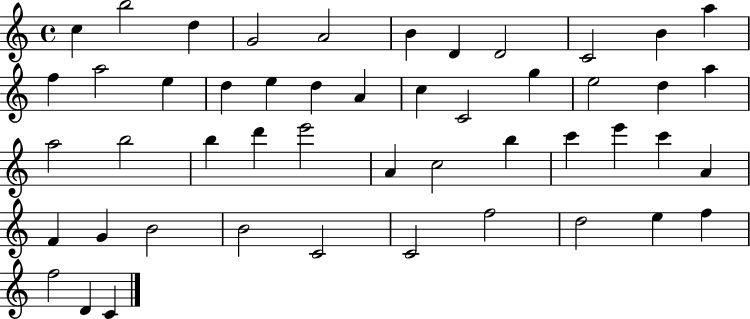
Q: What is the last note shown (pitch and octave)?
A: C4